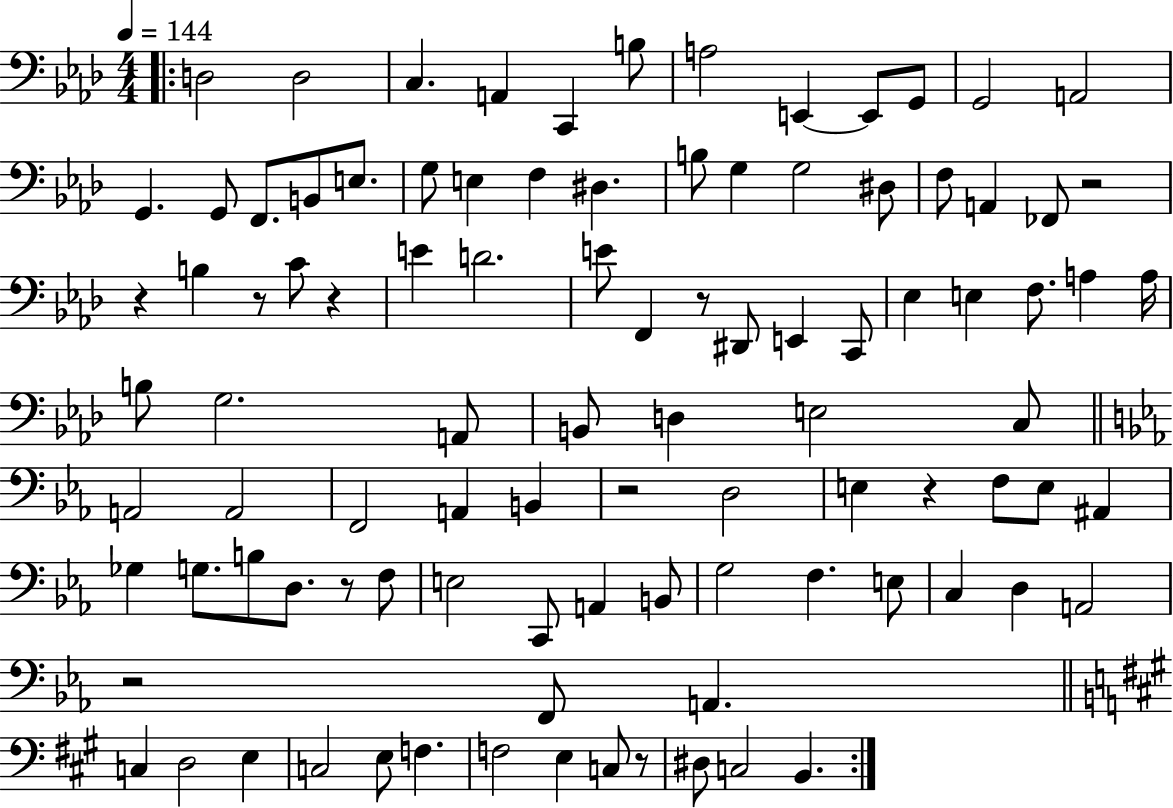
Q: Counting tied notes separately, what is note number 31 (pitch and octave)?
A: E4